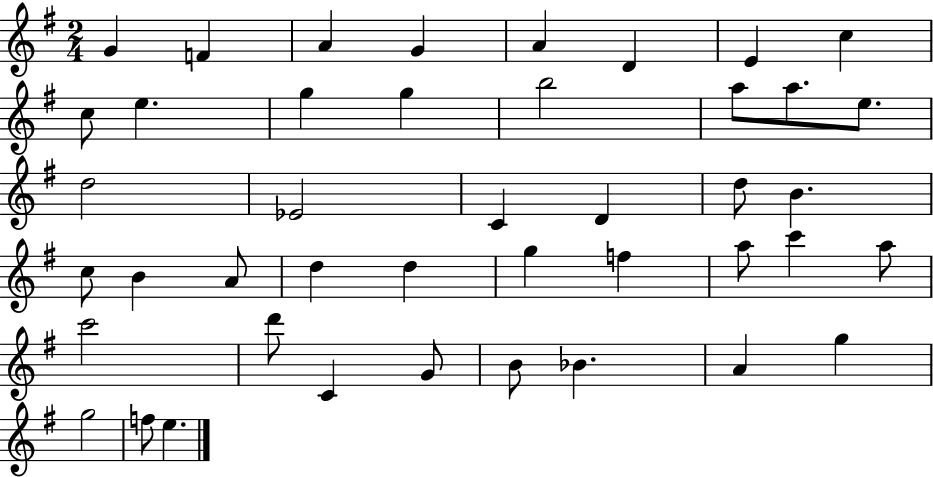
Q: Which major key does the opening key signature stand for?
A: G major